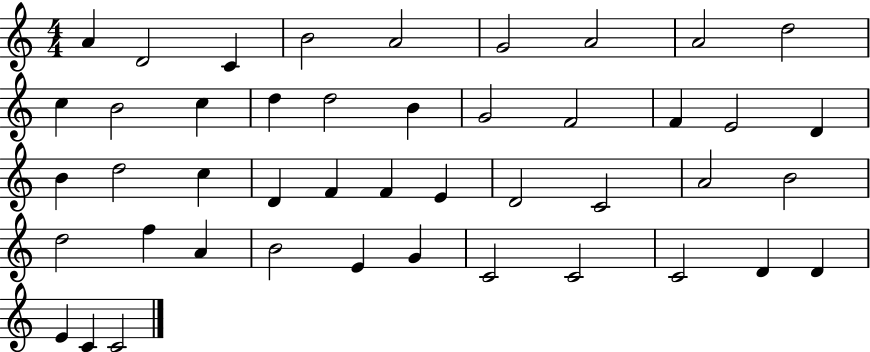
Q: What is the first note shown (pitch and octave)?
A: A4